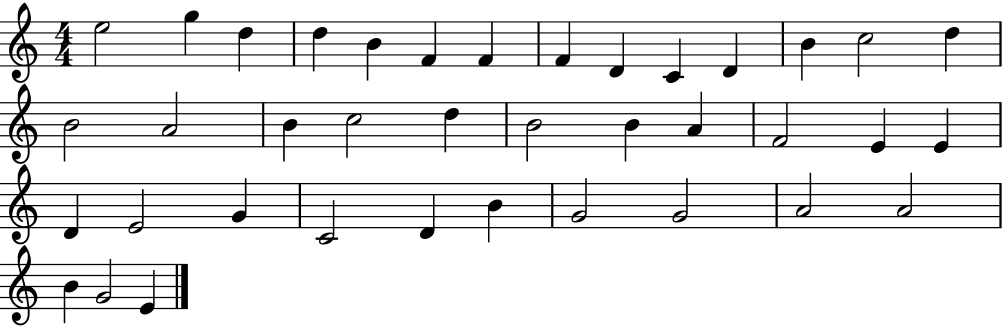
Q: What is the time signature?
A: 4/4